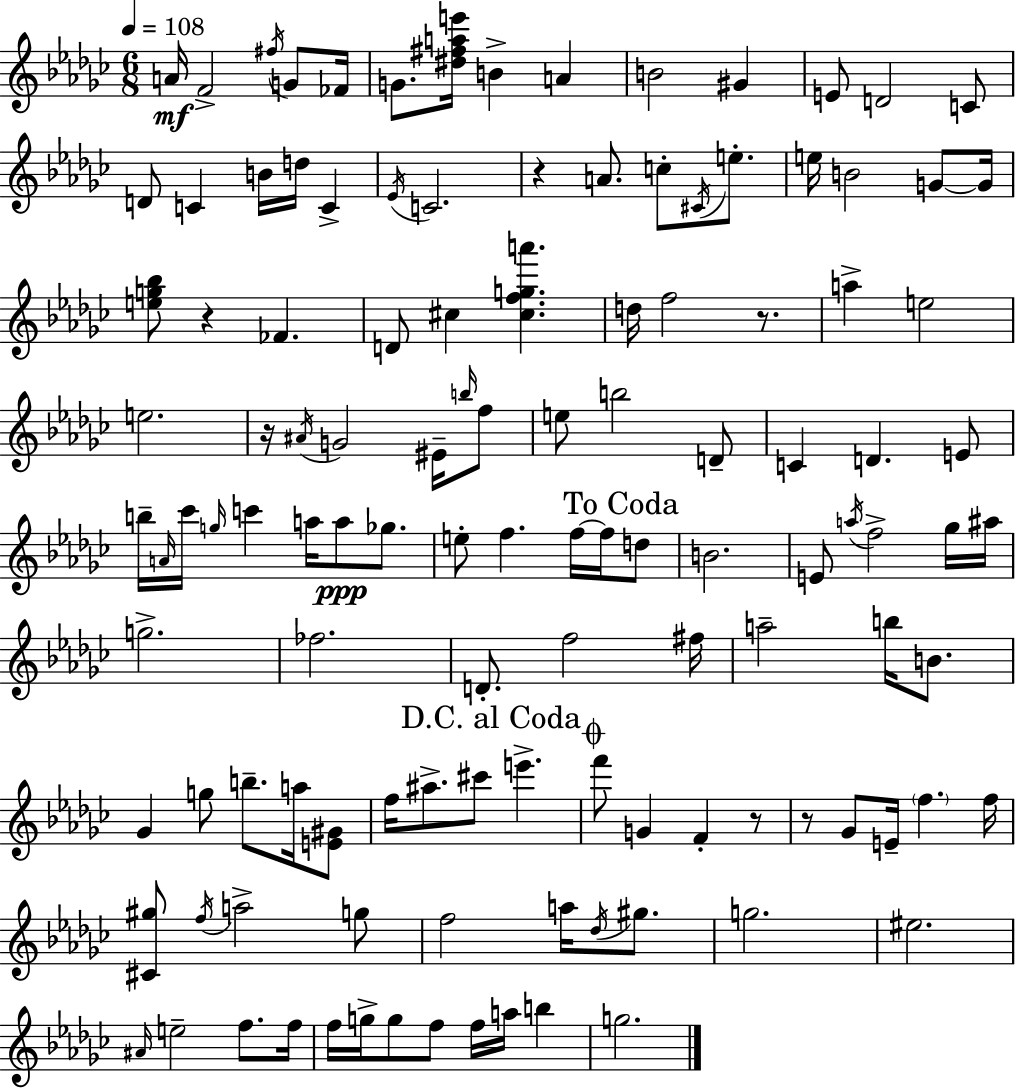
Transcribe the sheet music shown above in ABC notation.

X:1
T:
M:6/8
L:1/8
Q:1/4=108
K:Ebm
!mf!=A/2 !accent!F4 {/^f/2} =G _F/2 | =G3/2 [^d^f=a=e']/2 !accent!=B2 =A2 | =B4 ^G2 | =E =D4 =C |
=D =C2 =B/2 =d/2 !accent!=C2 | {/E/2} =C6 | z2 =A3/2 .=c {/^C/2} .=e3/2 | =e/2 =B4 =G- =G/2 |
[=e=gb] z2 _F3 | =D ^c2 [^cf=g=a']3 | =d/2 f4 z3/2 | !accent!=a2 =e4 |
=e6 | z/2 {/^A/2} =G4 !tenuto!^E/2 {=b/2} f | =e =b4 !tenuto!=D | =C2 =D3 =E |
!tenuto!=b/2 {=A/2} c'/2 {=g/2} =c'2 =a/2 !ppp!=a _g3/2 | .=e f3 f/2- f/2 =d "^To Coda"| =B6 | =E {/=a/2} !accent!f4 g/2 ^a/2 |
!accent!=g6 | _f6 | .=D3/2 f4 ^f/2 | !tenuto!=a4 =b/2 =B3/2 |
G2 =g !tenuto!=b3/2 =a/2 [=E^G] | f/2 !accent!^a3/2 ^c' !accent!=e'3 "^D.C. al Coda"| !coda!f' =G2 .F2 z | z G !tenuto!=E/2 f3 f/2 |
[^C^g] {/f/2} !accent!=a4 =g | f4 =a/2 {/d/2} ^g3/2 | =g6 | ^e6 |
{^A/2} !tenuto!=e4 f3/2 f/2 | f/2 !accent!=g/2 =g f f/2 =a/2 =b2 | =g6 |]